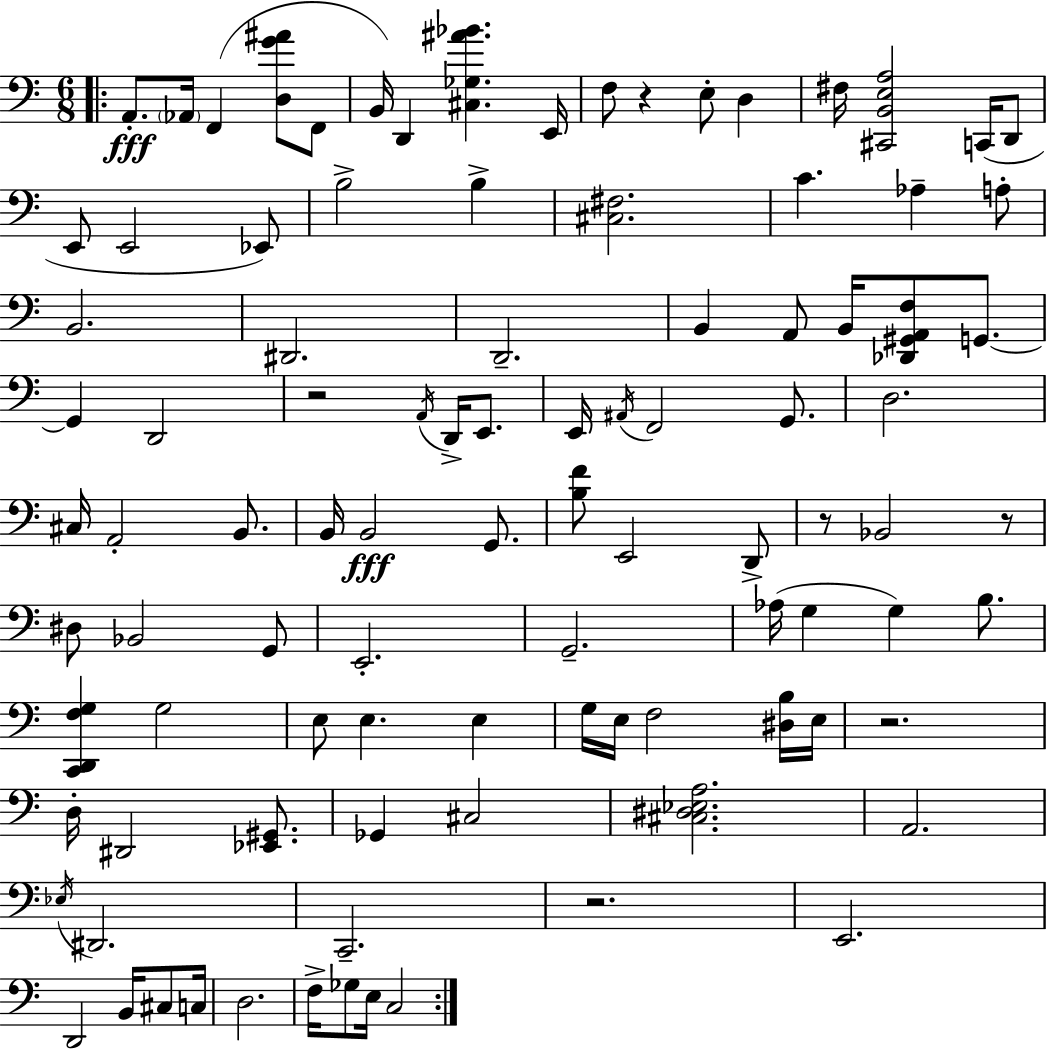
{
  \clef bass
  \numericTimeSignature
  \time 6/8
  \key a \minor
  \repeat volta 2 { \bar ".|:" a,8.-.\fff \parenthesize aes,16 f,4( <d g' ais'>8 f,8 | b,16) d,4 <cis ges ais' bes'>4. e,16 | f8 r4 e8-. d4 | fis16 <cis, b, e a>2 c,16( d,8 | \break e,8 e,2 ees,8) | b2-> b4-> | <cis fis>2. | c'4. aes4-- a8-. | \break b,2. | dis,2. | d,2.-- | b,4 a,8 b,16 <des, gis, a, f>8 g,8.~ | \break g,4 d,2 | r2 \acciaccatura { a,16 } d,16-> e,8. | e,16 \acciaccatura { ais,16 } f,2 g,8. | d2. | \break cis16 a,2-. b,8. | b,16 b,2\fff g,8. | <b f'>8 e,2 d,8-> | r8 bes,2 r8 | \break dis8 bes,2 g,8 | e,2.-. | g,2.-- | aes16( g4 g4) b8. | \break <c, d, f g>4 g2 | e8 e4. e4 | g16 e16 f2 <dis b>16 e16 | r2. | \break d16-. dis,2 <ees, gis,>8. | ges,4 cis2 | <cis dis ees a>2. | a,2. | \break \acciaccatura { ees16 } dis,2. | c,2.-- | r2. | e,2. | \break d,2 b,16 cis8 c16 | d2. | f16-> ges8 e16 c2 | }
}